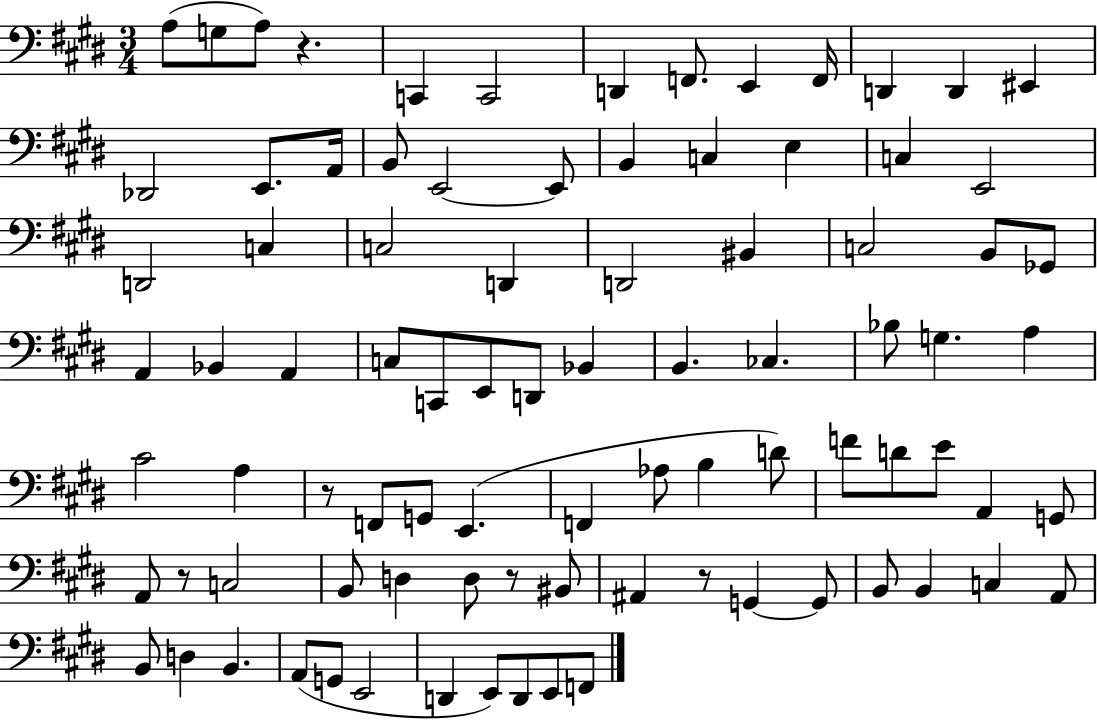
{
  \clef bass
  \numericTimeSignature
  \time 3/4
  \key e \major
  a8( g8 a8) r4. | c,4 c,2 | d,4 f,8. e,4 f,16 | d,4 d,4 eis,4 | \break des,2 e,8. a,16 | b,8 e,2~ e,8 | b,4 c4 e4 | c4 e,2 | \break d,2 c4 | c2 d,4 | d,2 bis,4 | c2 b,8 ges,8 | \break a,4 bes,4 a,4 | c8 c,8 e,8 d,8 bes,4 | b,4. ces4. | bes8 g4. a4 | \break cis'2 a4 | r8 f,8 g,8 e,4.( | f,4 aes8 b4 d'8) | f'8 d'8 e'8 a,4 g,8 | \break a,8 r8 c2 | b,8 d4 d8 r8 bis,8 | ais,4 r8 g,4~ g,8 | b,8 b,4 c4 a,8 | \break b,8 d4 b,4. | a,8( g,8 e,2 | d,4 e,8) d,8 e,8 f,8 | \bar "|."
}